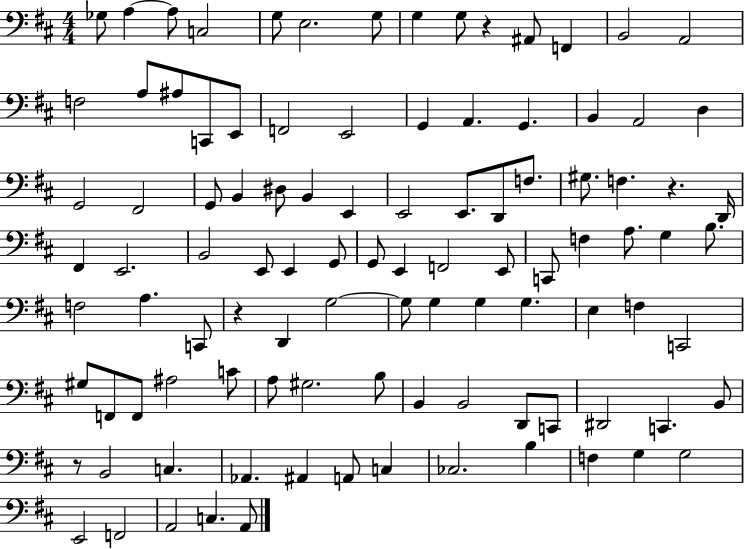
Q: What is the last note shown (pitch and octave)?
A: A2